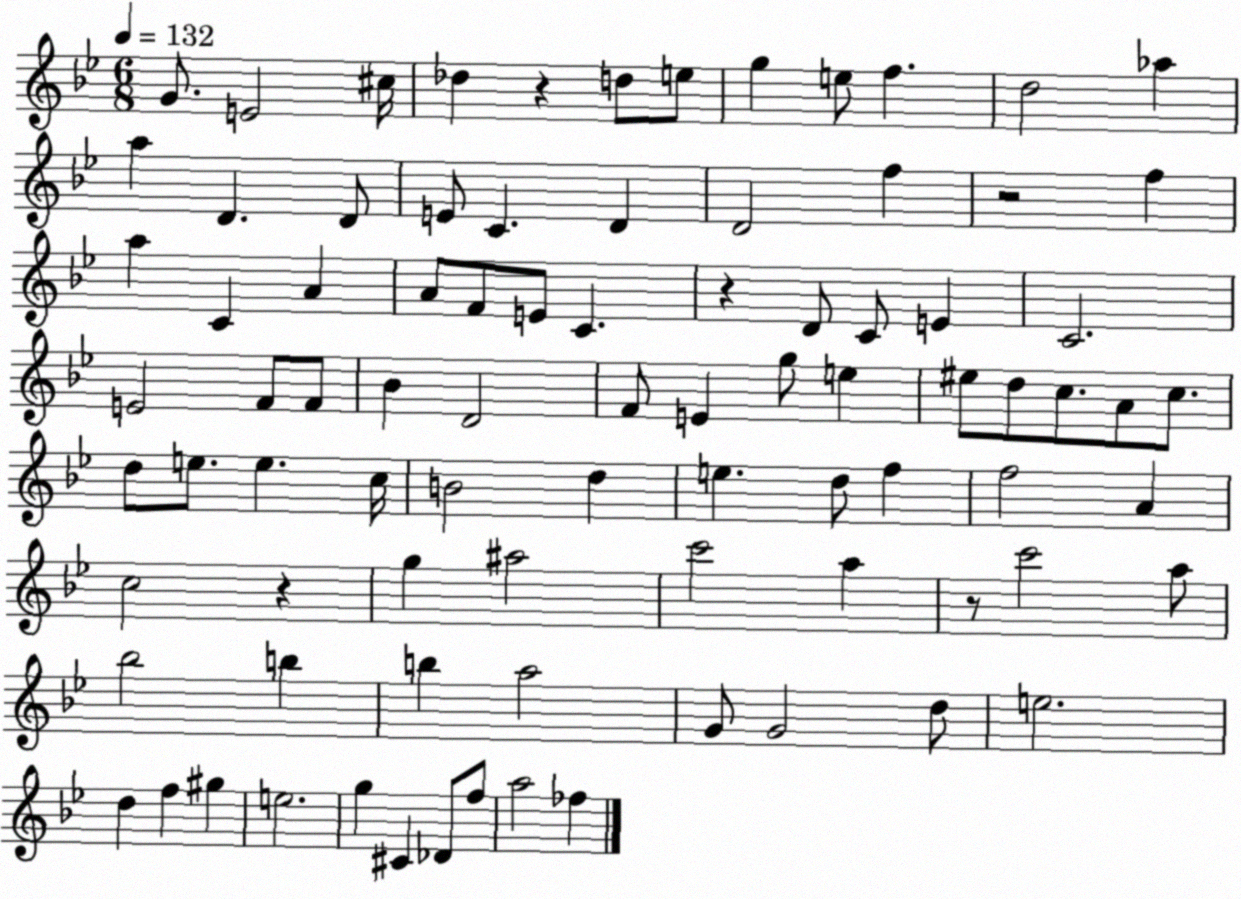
X:1
T:
M:6/8
L:1/8
Q:1/4=132
K:Bb
G3/2 =E4 ^c/2 | _d2 z2 =d =e | g2 =e f3 | d4 _a2 |
a2 D3 D | =E C3 D2 | D4 f2 | z4 f2 |
a2 C2 A2 | A F =E C3 | z2 D C =E2 | C6 |
=E4 F F | B2 D4 | F =E2 g =e2 | ^e d c3/2 A c3/2 |
d =e3/2 =e3 c/2 | =B4 d2 | =e3 d f2 | f4 A2 |
c4 z2 | g2 ^a4 | c'4 a2 | z c'4 a |
b4 =b2 | =b2 a4 | G G4 d | =e6 |
d2 f2 ^g2 | =e6 | g2 ^C2 _D f | a4 _f2 |]